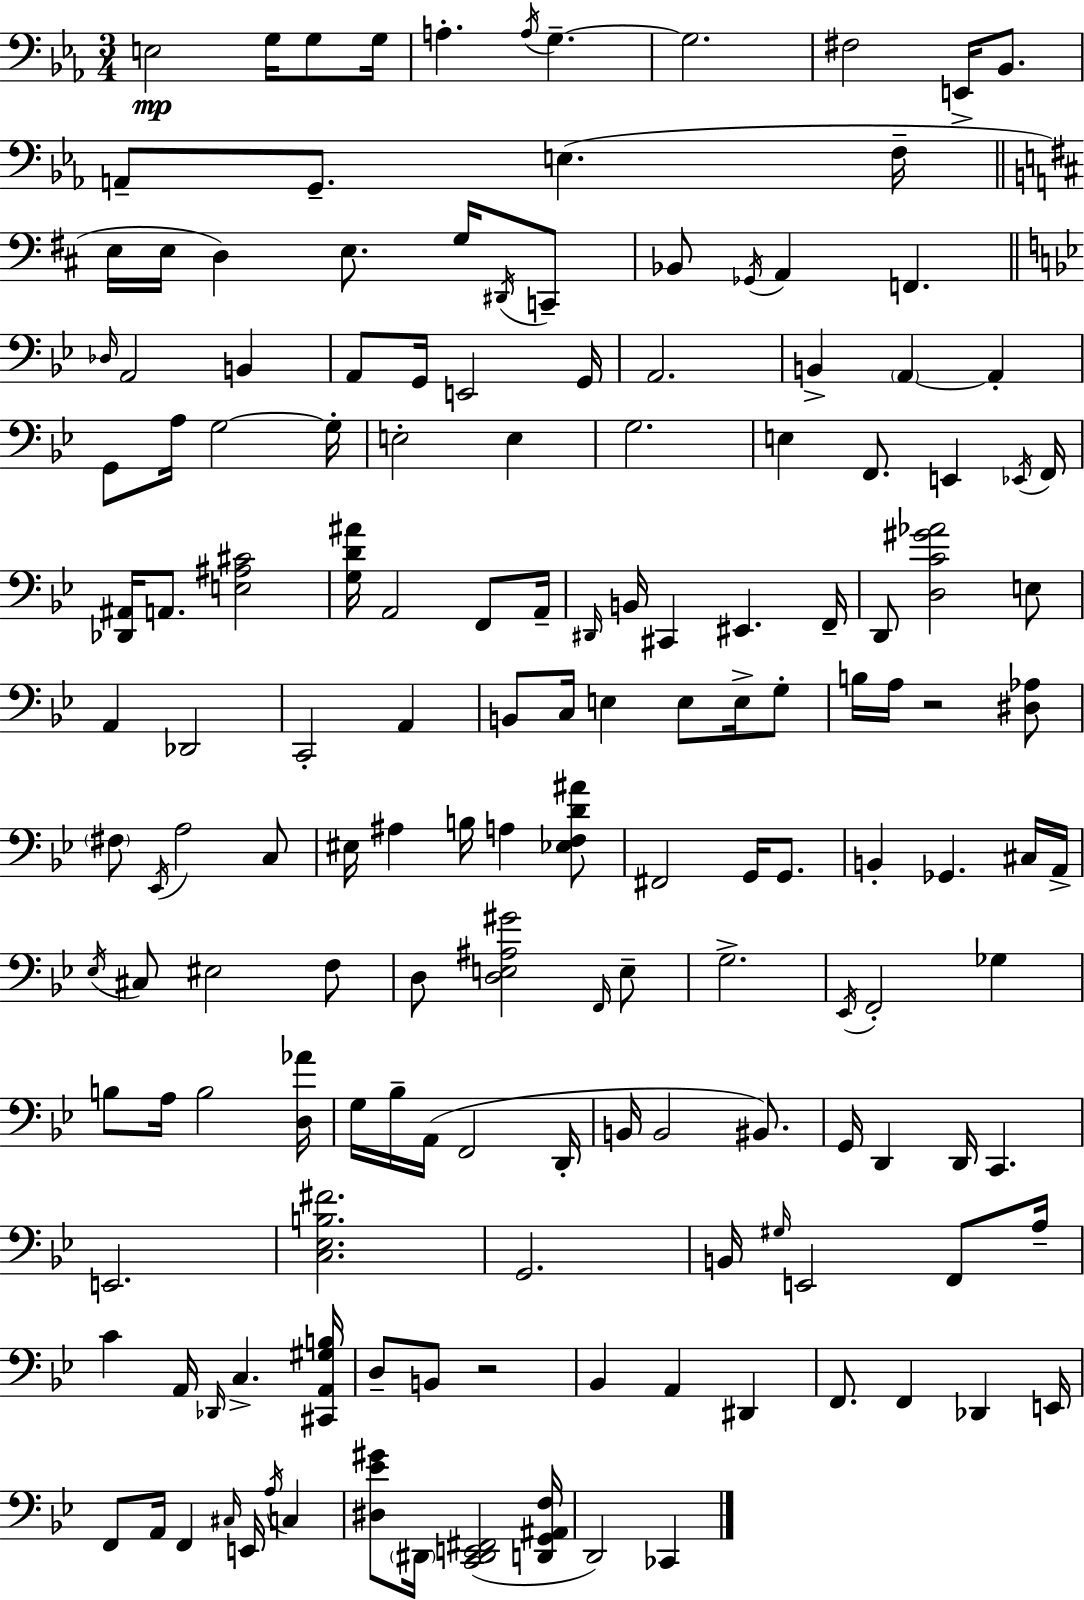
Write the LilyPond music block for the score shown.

{
  \clef bass
  \numericTimeSignature
  \time 3/4
  \key c \minor
  e2\mp g16 g8 g16 | a4.-. \acciaccatura { a16 } g4.--~ | g2. | fis2 e,16-> bes,8. | \break a,8-- g,8.-- e4.( f16-- | \bar "||" \break \key d \major e16 e16 d4) e8. g16 \acciaccatura { dis,16 } c,8-- | bes,8 \acciaccatura { ges,16 } a,4 f,4. | \bar "||" \break \key g \minor \grace { des16 } a,2 b,4 | a,8 g,16 e,2 g,16 | a,2. | b,4-> \parenthesize a,4~ a,4-. | \break g,8 a16 g2~ g16-. | e2-. e4 | g2. | e4 f,8. e,4 \acciaccatura { ees,16 } f,16 | \break <des, ais,>16 a,8. <e ais cis'>2 | <g d' ais'>16 a,2 f,8 a,16-- | \grace { dis,16 } b,16 cis,4 eis,4. f,16-- | d,8 <d c' gis' aes'>2 e8 | \break a,4 des,2 | c,2-. a,4 | b,8 c16 e4 e8 e16-> g8-. | b16 a16 r2 <dis aes>8 | \break \parenthesize fis8 \acciaccatura { ees,16 } a2 c8 | eis16 ais4 b16 a4 <ees f d' ais'>8 | fis,2 g,16 g,8. | b,4-. ges,4. cis16 a,16-> | \break \acciaccatura { ees16 } cis8 eis2 f8 | d8 <d e ais gis'>2 \grace { f,16 } e8-- | g2.-> | \acciaccatura { ees,16 } f,2-. ges4 | \break b8 a16 b2 <d aes'>16 | g16 bes16-- a,16( f,2 d,16-. | b,16 b,2 bis,8.) | g,16 d,4 d,16 c,4. | \break e,2. | <c ees b fis'>2. | g,2. | b,16 \grace { gis16 } e,2 f,8 a16-- | \break c'4 a,16 \grace { des,16 } c4.-> <cis, a, gis b>16 | d8-- b,8 r2 | bes,4 a,4 dis,4 | f,8. f,4 des,4 e,16 | \break f,8 a,16 f,4 \grace { cis16 } e,16 \acciaccatura { a16 } c4 | <dis ees' gis'>8 \parenthesize dis,16 <c, dis, e, fis,>2( <d, g, ais, f>16 | d,2) ces,4 | \bar "|."
}